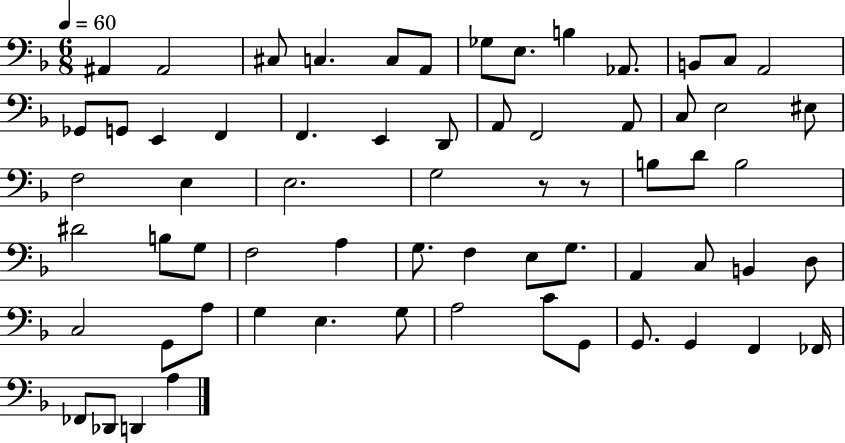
A#2/q A#2/h C#3/e C3/q. C3/e A2/e Gb3/e E3/e. B3/q Ab2/e. B2/e C3/e A2/h Gb2/e G2/e E2/q F2/q F2/q. E2/q D2/e A2/e F2/h A2/e C3/e E3/h E#3/e F3/h E3/q E3/h. G3/h R/e R/e B3/e D4/e B3/h D#4/h B3/e G3/e F3/h A3/q G3/e. F3/q E3/e G3/e. A2/q C3/e B2/q D3/e C3/h G2/e A3/e G3/q E3/q. G3/e A3/h C4/e G2/e G2/e. G2/q F2/q Fb2/s Fb2/e Db2/e D2/q A3/q